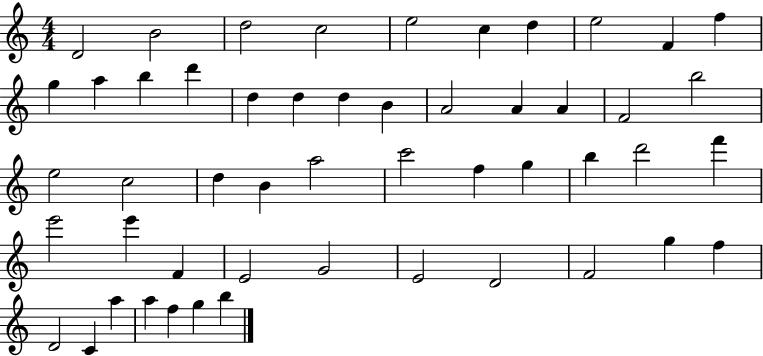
D4/h B4/h D5/h C5/h E5/h C5/q D5/q E5/h F4/q F5/q G5/q A5/q B5/q D6/q D5/q D5/q D5/q B4/q A4/h A4/q A4/q F4/h B5/h E5/h C5/h D5/q B4/q A5/h C6/h F5/q G5/q B5/q D6/h F6/q E6/h E6/q F4/q E4/h G4/h E4/h D4/h F4/h G5/q F5/q D4/h C4/q A5/q A5/q F5/q G5/q B5/q